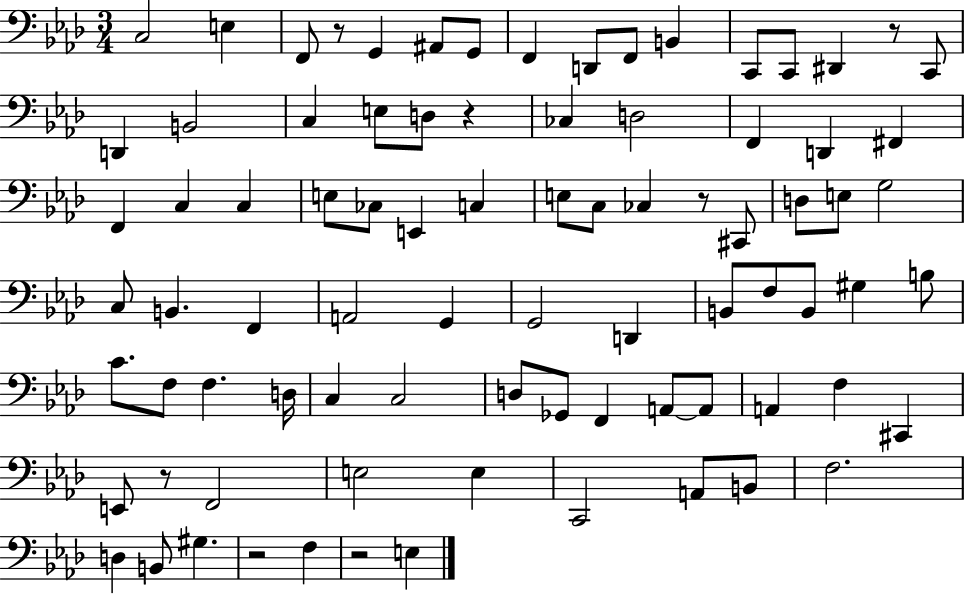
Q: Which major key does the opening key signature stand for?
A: Ab major